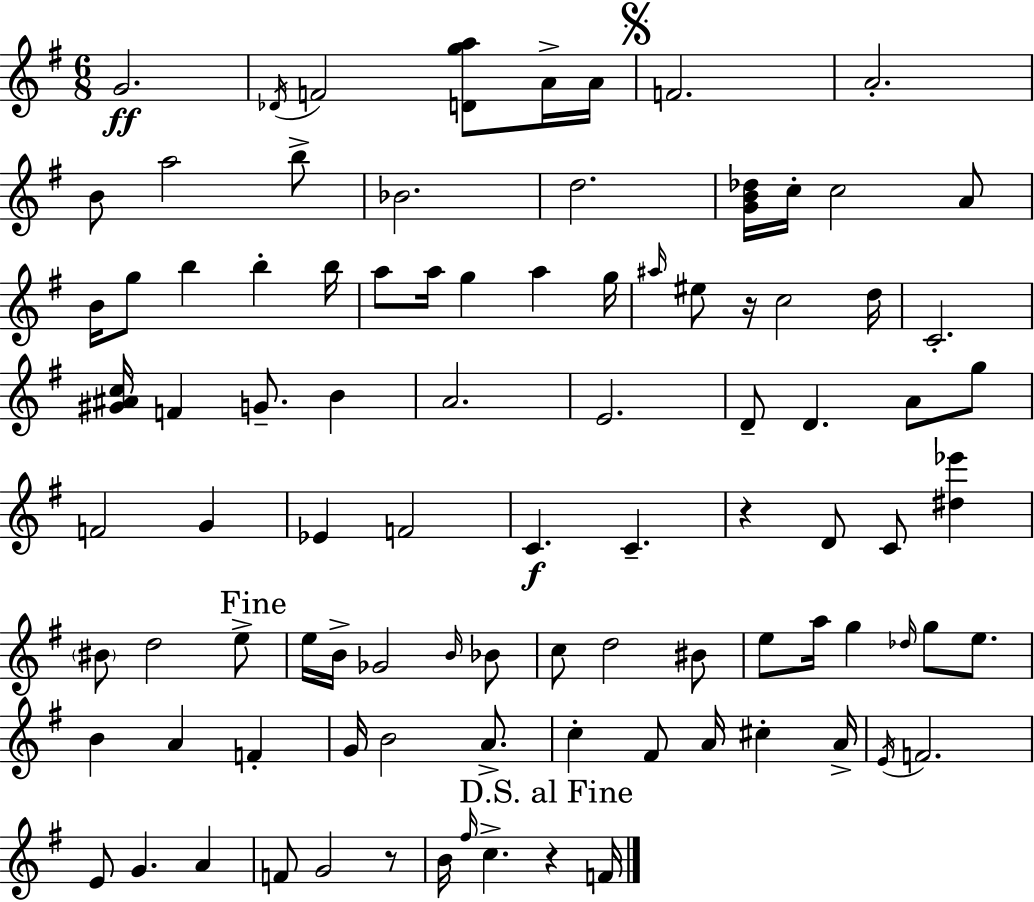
{
  \clef treble
  \numericTimeSignature
  \time 6/8
  \key g \major
  g'2.\ff | \acciaccatura { des'16 } f'2 <d' g'' a''>8 a'16-> a'16 | \mark \markup { \musicglyph "scripts.segno" } f'2. | a'2.-. | \break b'8 a''2 b''8-> | bes'2. | d''2. | <g' b' des''>16 c''16-. c''2 a'8 | \break b'16 g''8 b''4 b''4-. b''16 | a''8 a''16 g''4 a''4 g''16 | \grace { ais''16 } eis''8 r16 c''2 d''16 | c'2.-. | \break <gis' ais' c''>16 f'4 g'8.-- b'4 | a'2. | e'2. | d'8-- d'4. a'8 g''8 | \break f'2 g'4 | ees'4 f'2 | c'4.\f c'4.-- | r4 d'8 c'8 <dis'' ees'''>4 | \break \parenthesize bis'8 d''2 e''8-> | \once \override Score.RehearsalMark.break-visibility = #begin-of-line-invisible \once \override Score.RehearsalMark.self-alignment-X = #RIGHT \mark "Fine" e''16 b'16-> ges'2 \grace { b'16 } bes'8 | c''8 d''2 bis'8 | e''8 a''16 g''4 \grace { des''16 } g''8 e''8. | \break b'4 a'4 f'4-. | g'16 b'2 a'8.-> | c''4-. fis'8 a'16 cis''4-. a'16-> | \acciaccatura { e'16 } f'2. | \break e'8 g'4. a'4 | f'8 g'2 r8 | b'16 \grace { fis''16 } c''4.-> r4 f'16 | \once \override Score.RehearsalMark.break-visibility = #begin-of-line-invisible \once \override Score.RehearsalMark.self-alignment-X = #RIGHT \mark "D.S. al Fine" \bar "|."
}